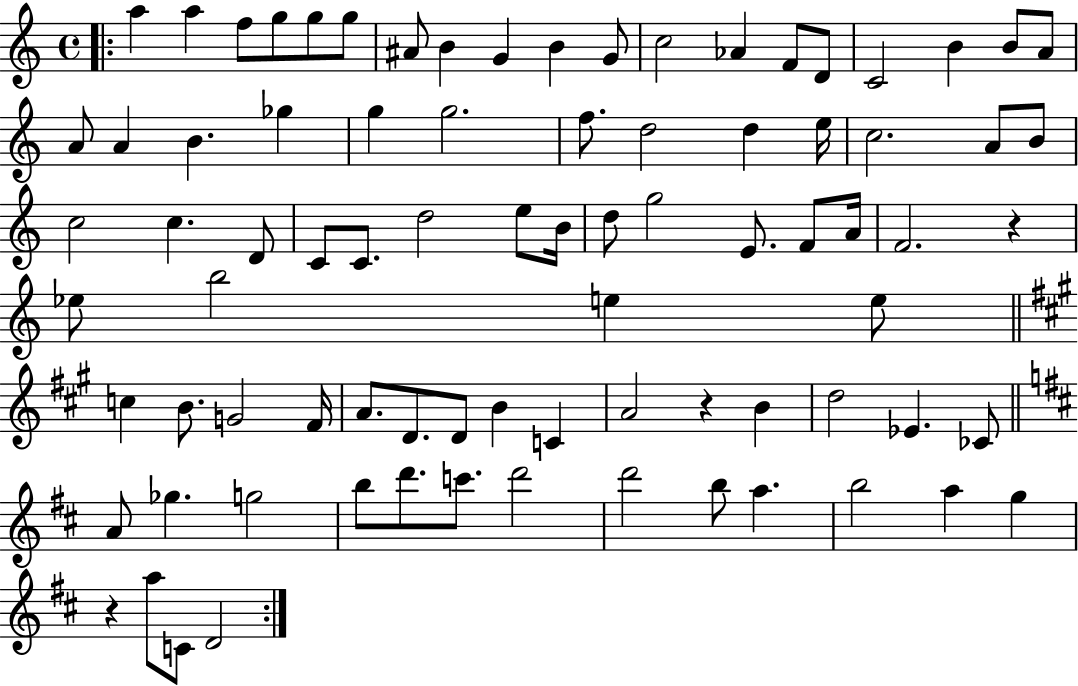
{
  \clef treble
  \time 4/4
  \defaultTimeSignature
  \key c \major
  \repeat volta 2 { \bar ".|:" a''4 a''4 f''8 g''8 g''8 g''8 | ais'8 b'4 g'4 b'4 g'8 | c''2 aes'4 f'8 d'8 | c'2 b'4 b'8 a'8 | \break a'8 a'4 b'4. ges''4 | g''4 g''2. | f''8. d''2 d''4 e''16 | c''2. a'8 b'8 | \break c''2 c''4. d'8 | c'8 c'8. d''2 e''8 b'16 | d''8 g''2 e'8. f'8 a'16 | f'2. r4 | \break ees''8 b''2 e''4 e''8 | \bar "||" \break \key a \major c''4 b'8. g'2 fis'16 | a'8. d'8. d'8 b'4 c'4 | a'2 r4 b'4 | d''2 ees'4. ces'8 | \break \bar "||" \break \key b \minor a'8 ges''4. g''2 | b''8 d'''8. c'''8. d'''2 | d'''2 b''8 a''4. | b''2 a''4 g''4 | \break r4 a''8 c'8 d'2 | }
}